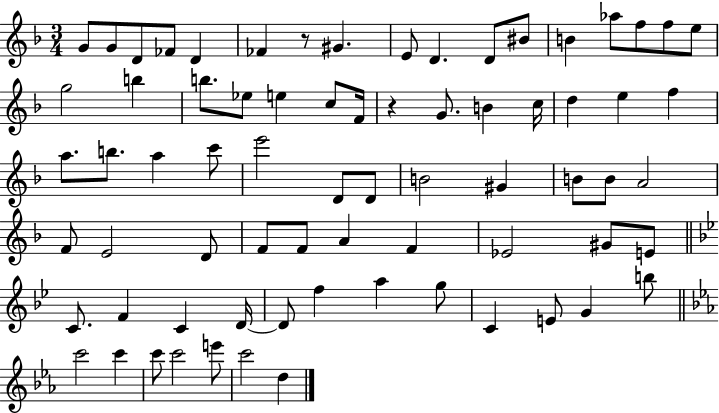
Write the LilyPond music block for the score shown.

{
  \clef treble
  \numericTimeSignature
  \time 3/4
  \key f \major
  g'8 g'8 d'8 fes'8 d'4 | fes'4 r8 gis'4. | e'8 d'4. d'8 bis'8 | b'4 aes''8 f''8 f''8 e''8 | \break g''2 b''4 | b''8. ees''8 e''4 c''8 f'16 | r4 g'8. b'4 c''16 | d''4 e''4 f''4 | \break a''8. b''8. a''4 c'''8 | e'''2 d'8 d'8 | b'2 gis'4 | b'8 b'8 a'2 | \break f'8 e'2 d'8 | f'8 f'8 a'4 f'4 | ees'2 gis'8 e'8 | \bar "||" \break \key bes \major c'8. f'4 c'4 d'16~ | d'8 f''4 a''4 g''8 | c'4 e'8 g'4 b''8 | \bar "||" \break \key c \minor c'''2 c'''4 | c'''8 c'''2 e'''8 | c'''2 d''4 | \bar "|."
}